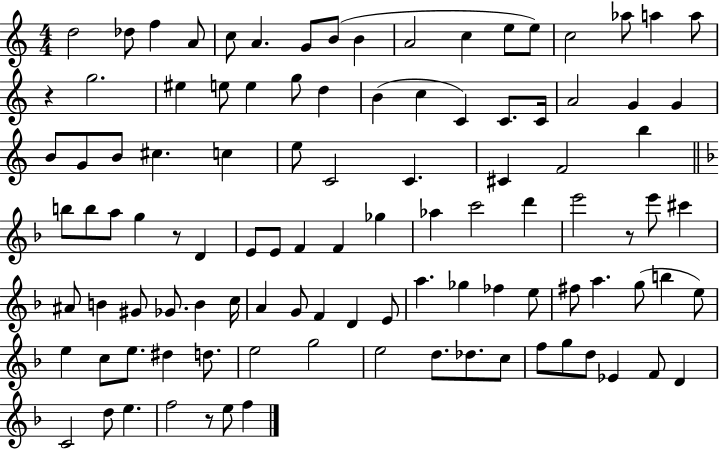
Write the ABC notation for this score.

X:1
T:
M:4/4
L:1/8
K:C
d4 _d f2 A | c A3 G (B B2 | A4 c2 e e) | c4 _a =a2 =a |
z2 g6 | ^e2 =e =e2 g d2 | (B2 c2 C2) C3/2 C/2 | A4 G2 G2 |
B G B ^c3 =c2 | e C4 C3 | ^C2 F4 b2 ||
K:Dm
=b =b a g2 z D2 | E E F2 F2 _g2 | _a2 c'4 d'2 | e'4 z e' ^c'2 |
^A =B2 ^G _G3/2 =B2 c/2 | A2 G F2 D2 E | a3 _g2 _f2 e | ^f a3 (g =b2 e) |
e2 c e3/2 ^d2 =d3/2 | e4 g4 | e4 d3/2 _d3/2 c | f g d _E2 F D2 |
C4 d e3 | f4 z e f2 |]